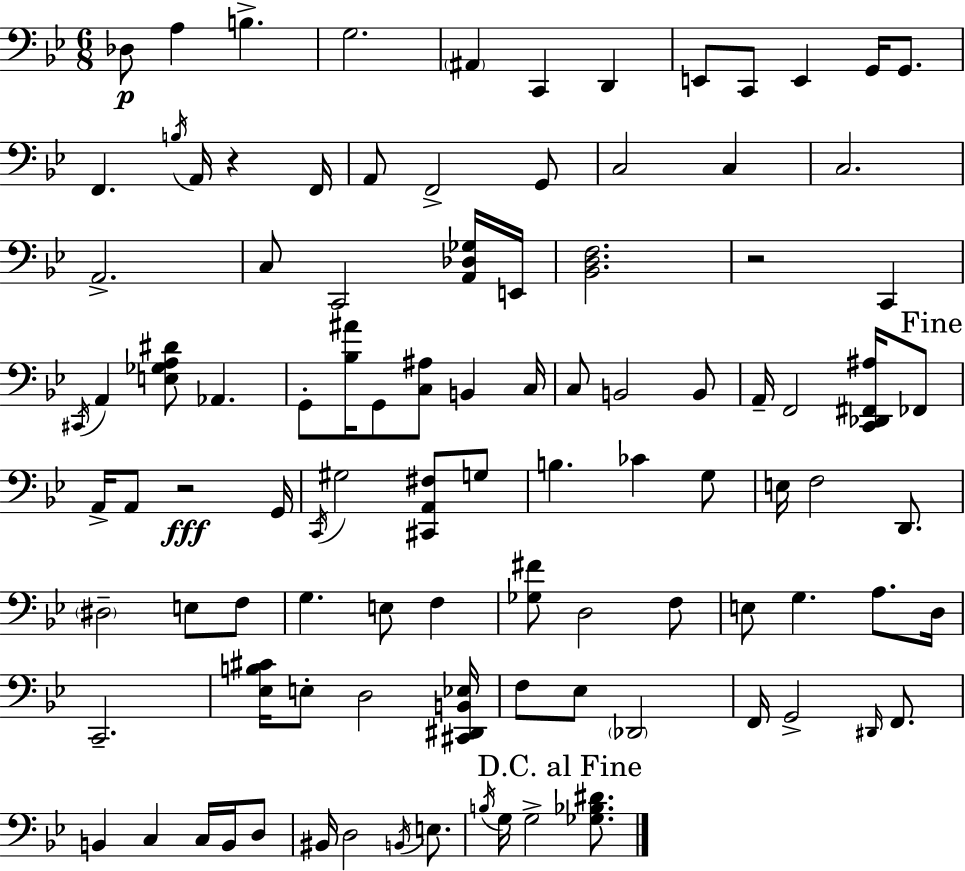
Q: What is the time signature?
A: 6/8